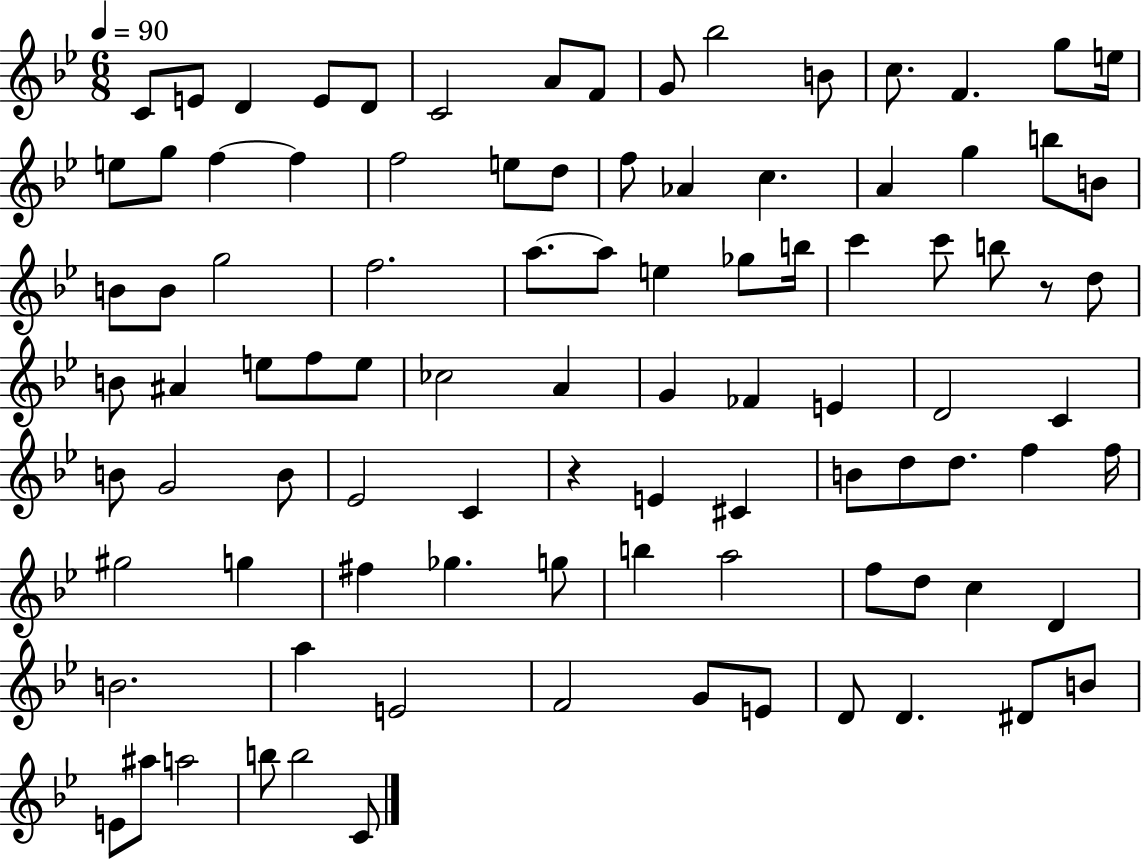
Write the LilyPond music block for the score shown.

{
  \clef treble
  \numericTimeSignature
  \time 6/8
  \key bes \major
  \tempo 4 = 90
  c'8 e'8 d'4 e'8 d'8 | c'2 a'8 f'8 | g'8 bes''2 b'8 | c''8. f'4. g''8 e''16 | \break e''8 g''8 f''4~ f''4 | f''2 e''8 d''8 | f''8 aes'4 c''4. | a'4 g''4 b''8 b'8 | \break b'8 b'8 g''2 | f''2. | a''8.~ a''8 e''4 ges''8 b''16 | c'''4 c'''8 b''8 r8 d''8 | \break b'8 ais'4 e''8 f''8 e''8 | ces''2 a'4 | g'4 fes'4 e'4 | d'2 c'4 | \break b'8 g'2 b'8 | ees'2 c'4 | r4 e'4 cis'4 | b'8 d''8 d''8. f''4 f''16 | \break gis''2 g''4 | fis''4 ges''4. g''8 | b''4 a''2 | f''8 d''8 c''4 d'4 | \break b'2. | a''4 e'2 | f'2 g'8 e'8 | d'8 d'4. dis'8 b'8 | \break e'8 ais''8 a''2 | b''8 b''2 c'8 | \bar "|."
}